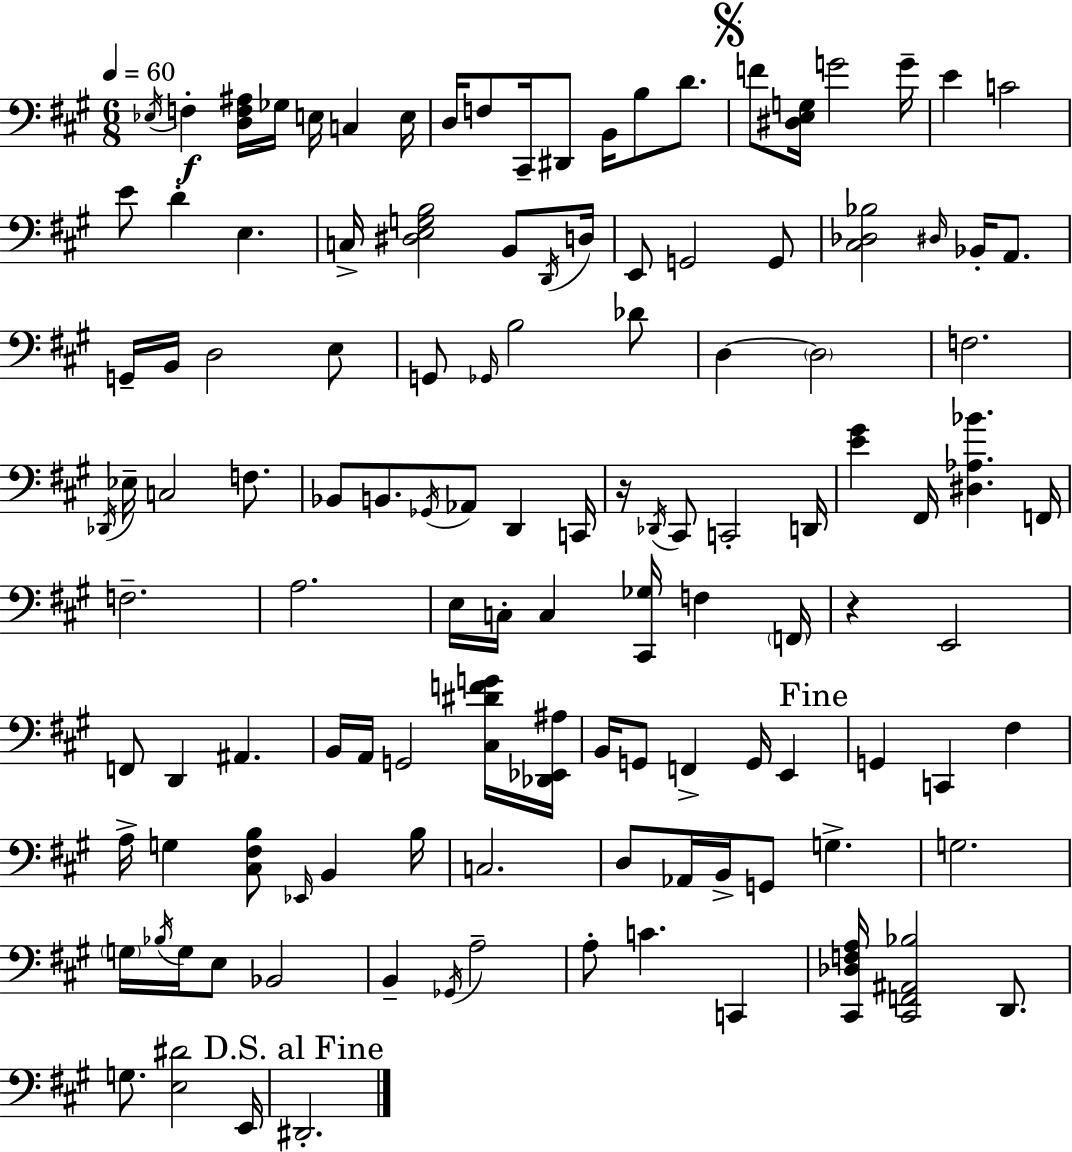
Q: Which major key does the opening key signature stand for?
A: A major